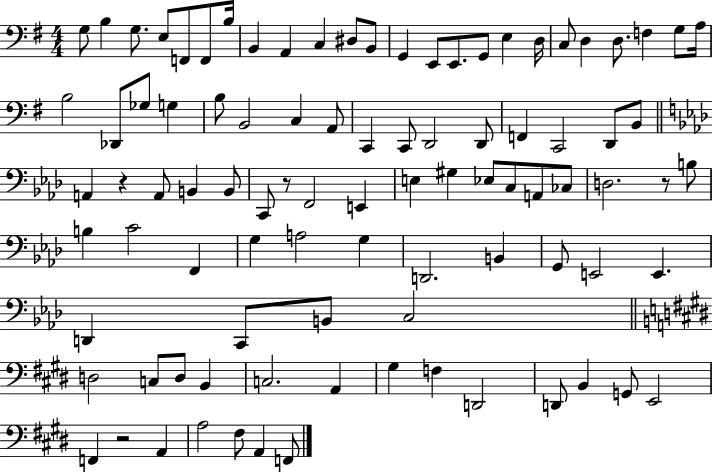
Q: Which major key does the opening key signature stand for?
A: G major